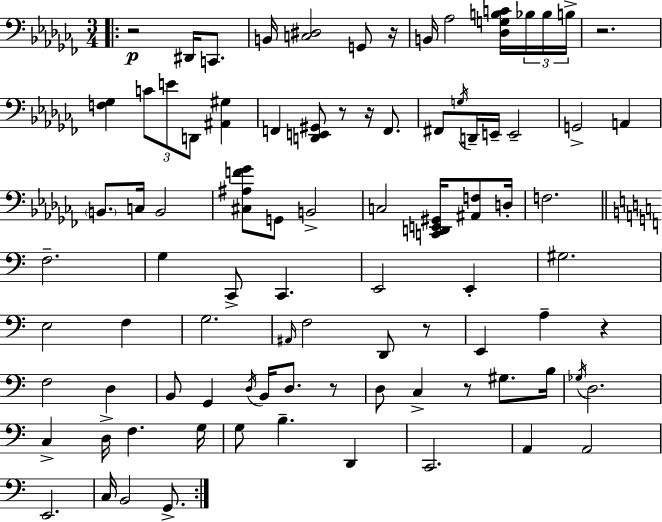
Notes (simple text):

R/h D#2/s C2/e. B2/s [C3,D#3]/h G2/e R/s B2/s Ab3/h [Db3,G3,B3,C4]/s 3(Bb3/s Bb3/s B3/s) R/h. [F3,Gb3]/q 3(C4/e E4/e D2/e) [A#2,G#3]/q F2/q [D2,E2,G#2]/e R/e R/s F2/e. F#2/e {G3/s} D2/s E2/s E2/h G2/h A2/q B2/e. C3/s B2/h [C#3,A#3,F4,Gb4]/e G2/e B2/h C3/h [C2,D2,E2,G#2]/s [A#2,F3]/e D3/s F3/h. F3/h. G3/q C2/e C2/q. E2/h E2/q G#3/h. E3/h F3/q G3/h. {A#2/s} F3/h D2/e R/e E2/q A3/q R/q F3/h D3/q B2/e G2/q {D3/s} B2/s D3/e. R/e D3/e C3/q R/e G#3/e. B3/s {Gb3/s} D3/h. C3/q D3/s F3/q. G3/s G3/e B3/q. D2/q C2/h. A2/q A2/h E2/h. C3/s B2/h G2/e.